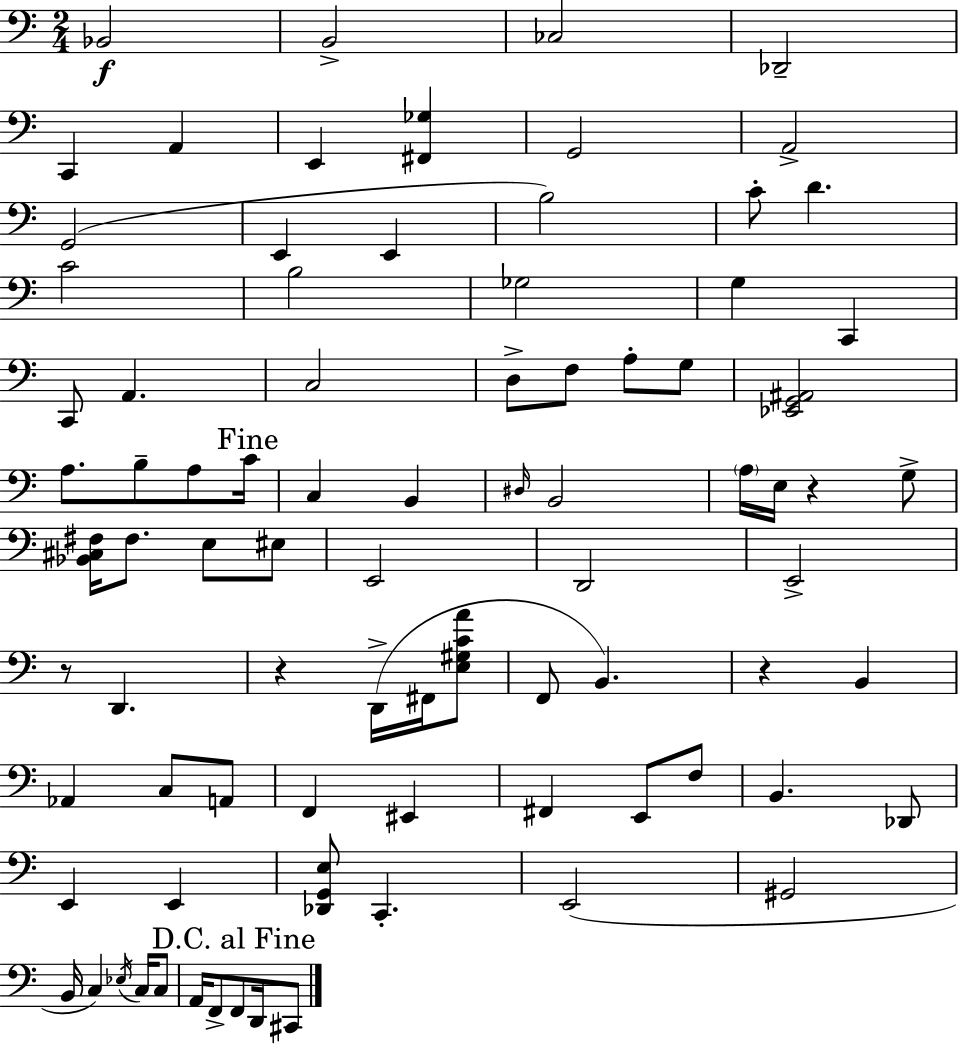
X:1
T:
M:2/4
L:1/8
K:Am clef=bass
!f!_B,,4 | !accent!B,,4 | _C,4 | !tenuto!_D,,4 |
C,,2 A,,2 | E,,2 [^F,,_G,]2 | G,,4 | !accent!A,,4 |
(G,,4 | E,,2 E,,2 | B,4) | .C D3 |
C4 | B,4 | _G,4 | G,2 C,,2 |
C,, A,,3 | C,4 | !accent!D, F, .A, G, | [_E,,G,,^A,,]4 |
A,3/2 !tenuto!B, A, C/2 "^Fine"| C,2 B,,2 | {^D,/2} B,,4 | A,/2 E,/2 z2 !accent!G, |
[_B,,^C,^F,]/2 ^F,3/2 E, ^E, | E,,4 | D,,4 | !accent!E,,4 |
z D,,3 | z2 (!accent!D,,/2 ^F,,/2 [E,^G,CA] | F,, B,,3) | z2 B,,2 |
_A,,2 C, =A,, | F,,2 ^E,,2 | ^F,,2 E,, =F, | B,,3 _D,, |
E,,2 E,,2 | [_D,,G,,E,] .C,,3 | (E,,4 | ^G,,4 |
B,,/2 C,2) {/_E,/2} C,/2 C, | A,,/2 !accent!F,, F,, D,,/2 ^C,, "^D.C. al Fine"|]